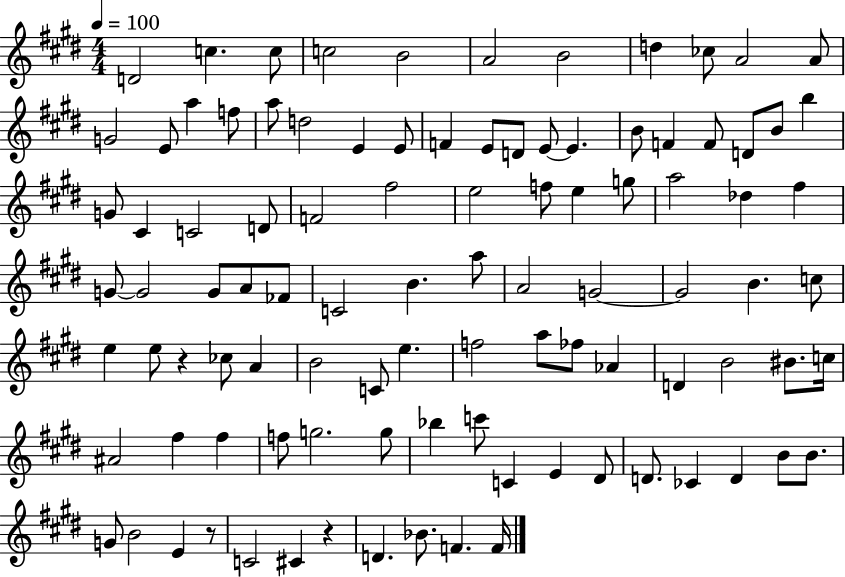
{
  \clef treble
  \numericTimeSignature
  \time 4/4
  \key e \major
  \tempo 4 = 100
  d'2 c''4. c''8 | c''2 b'2 | a'2 b'2 | d''4 ces''8 a'2 a'8 | \break g'2 e'8 a''4 f''8 | a''8 d''2 e'4 e'8 | f'4 e'8 d'8 e'8~ e'4. | b'8 f'4 f'8 d'8 b'8 b''4 | \break g'8 cis'4 c'2 d'8 | f'2 fis''2 | e''2 f''8 e''4 g''8 | a''2 des''4 fis''4 | \break g'8~ g'2 g'8 a'8 fes'8 | c'2 b'4. a''8 | a'2 g'2~ | g'2 b'4. c''8 | \break e''4 e''8 r4 ces''8 a'4 | b'2 c'8 e''4. | f''2 a''8 fes''8 aes'4 | d'4 b'2 bis'8. c''16 | \break ais'2 fis''4 fis''4 | f''8 g''2. g''8 | bes''4 c'''8 c'4 e'4 dis'8 | d'8. ces'4 d'4 b'8 b'8. | \break g'8 b'2 e'4 r8 | c'2 cis'4 r4 | d'4. bes'8. f'4. f'16 | \bar "|."
}